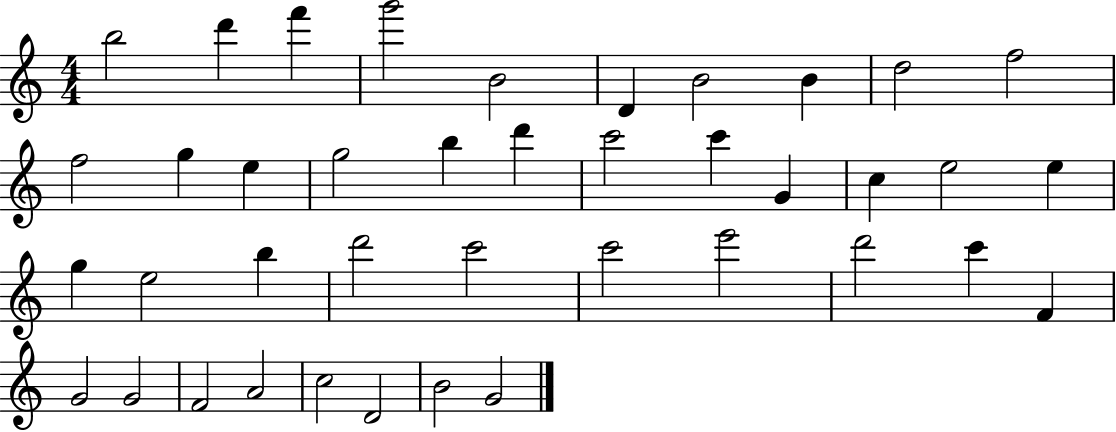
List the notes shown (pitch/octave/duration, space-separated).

B5/h D6/q F6/q G6/h B4/h D4/q B4/h B4/q D5/h F5/h F5/h G5/q E5/q G5/h B5/q D6/q C6/h C6/q G4/q C5/q E5/h E5/q G5/q E5/h B5/q D6/h C6/h C6/h E6/h D6/h C6/q F4/q G4/h G4/h F4/h A4/h C5/h D4/h B4/h G4/h